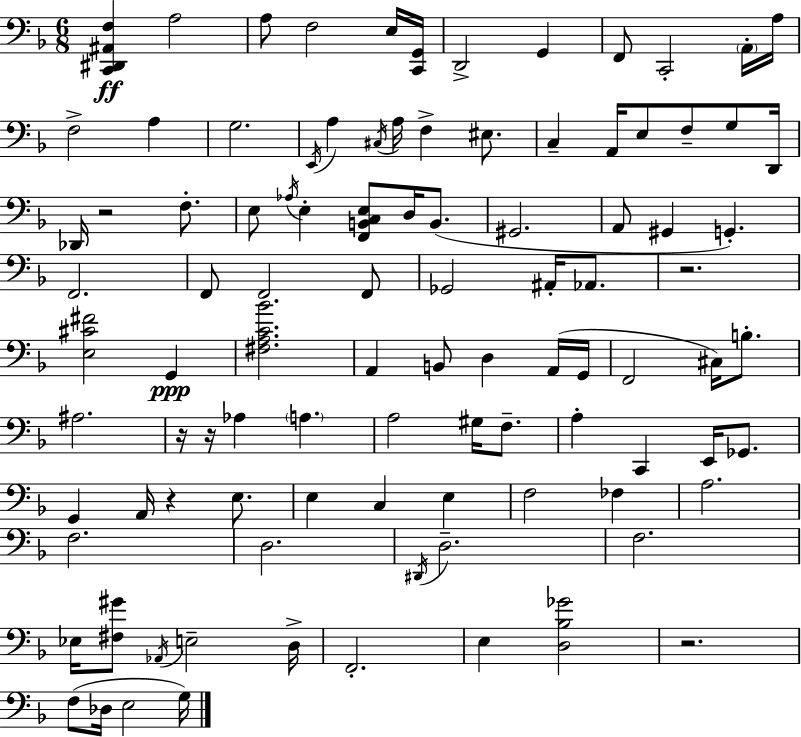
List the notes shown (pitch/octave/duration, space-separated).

[C2,D#2,A#2,F3]/q A3/h A3/e F3/h E3/s [C2,G2]/s D2/h G2/q F2/e C2/h A2/s A3/s F3/h A3/q G3/h. {E2/s} A3/q {C#3/s} A3/s F3/q E#3/e. C3/q A2/s E3/e F3/e G3/e D2/s Db2/s R/h F3/e. E3/e {Ab3/s} E3/q [F2,B2,C3,E3]/e D3/s B2/e. G#2/h. A2/e G#2/q G2/q. F2/h. F2/e F2/h F2/e Gb2/h A#2/s Ab2/e. R/h. [E3,C#4,F#4]/h G2/q [F#3,A3,C4,Bb4]/h. A2/q B2/e D3/q A2/s G2/s F2/h C#3/s B3/e. A#3/h. R/s R/s Ab3/q A3/q. A3/h G#3/s F3/e. A3/q C2/q E2/s Gb2/e. G2/q A2/s R/q E3/e. E3/q C3/q E3/q F3/h Fb3/q A3/h. F3/h. D3/h. {D#2/s} D3/h. F3/h. Eb3/s [F#3,G#4]/e {Ab2/s} E3/h D3/s F2/h. E3/q [D3,Bb3,Gb4]/h R/h. F3/e Db3/s E3/h G3/s